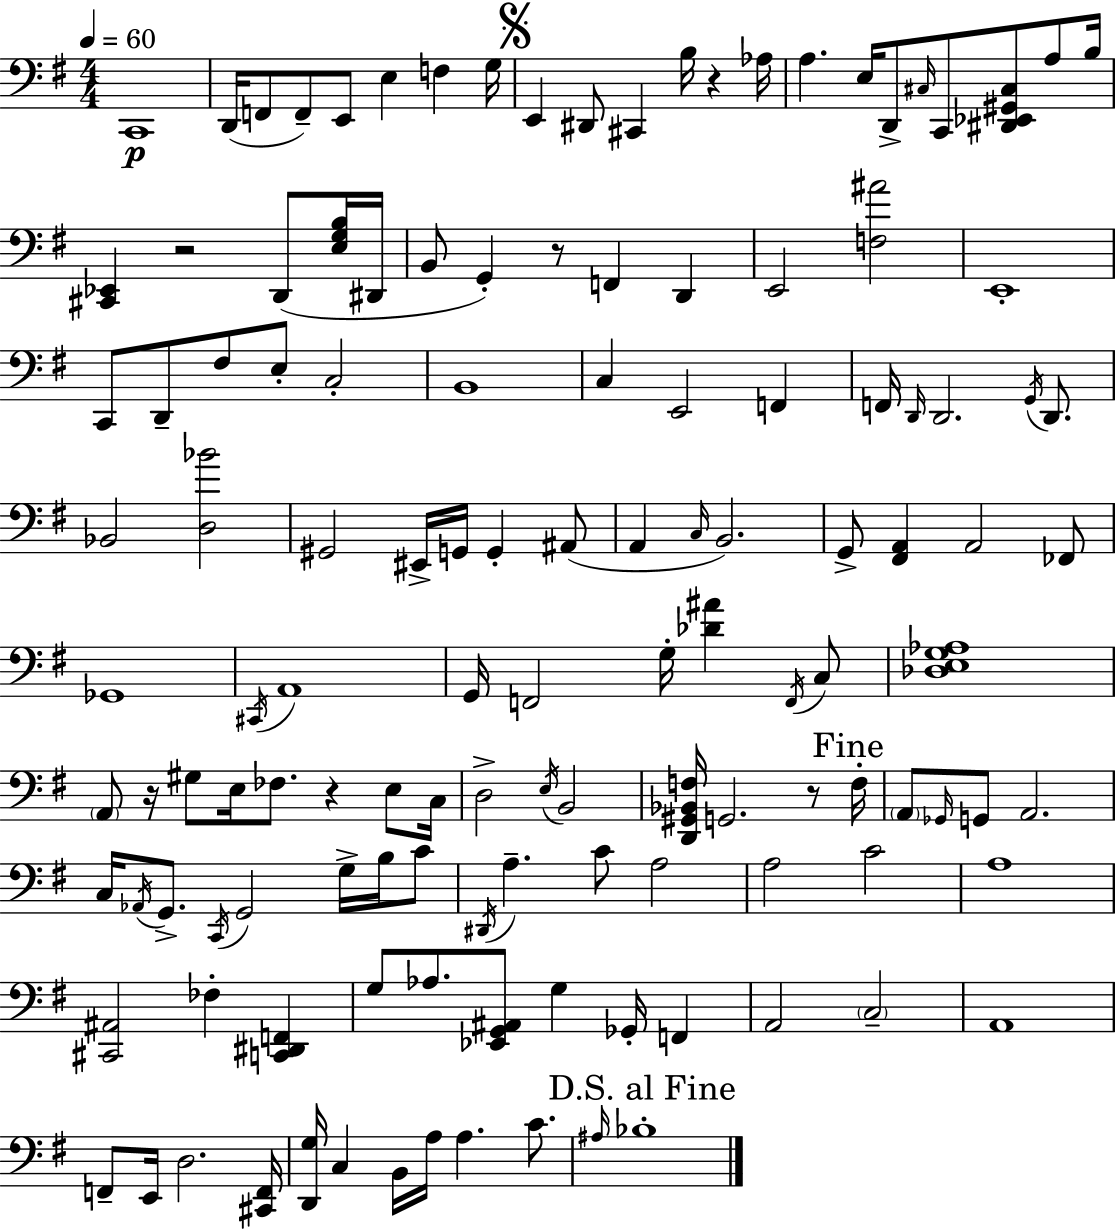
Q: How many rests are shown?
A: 6